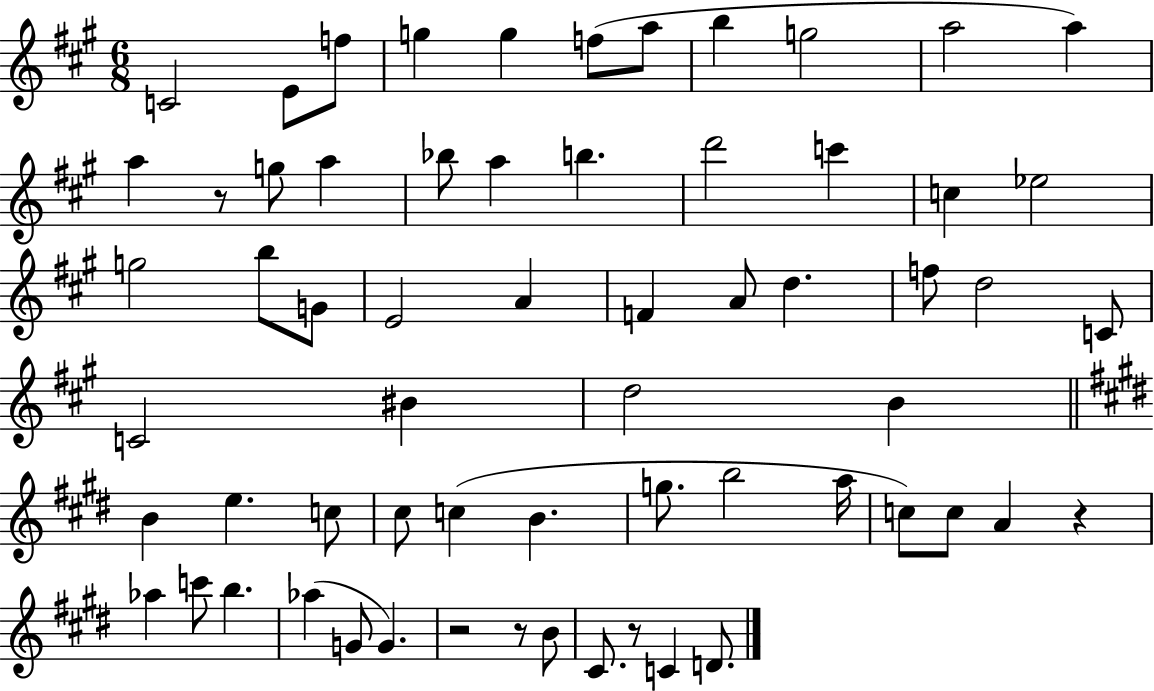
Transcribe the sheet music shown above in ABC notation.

X:1
T:
M:6/8
L:1/8
K:A
=C4 E =f | =g2 =g2 (=f a | b2 =g4 | a4 a2) |
a2 z =g a2 | _b a2 =b3 | d'4 =c'2 | =c2 _e4 |
=g4 b =G | E4 A2 | =F2 A d3 | =f d4 =C |
=C4 ^B2 | d4 B2 ||
K:E
B2 e3 =c | c (=c2 B3 | =g3/2 b4 a/2 | =c) =c A2 z2 |
_a2 =c' b3 | (_a2 =G =G3) | z4 z B | C3/2 z =C2 =D3/2 |]